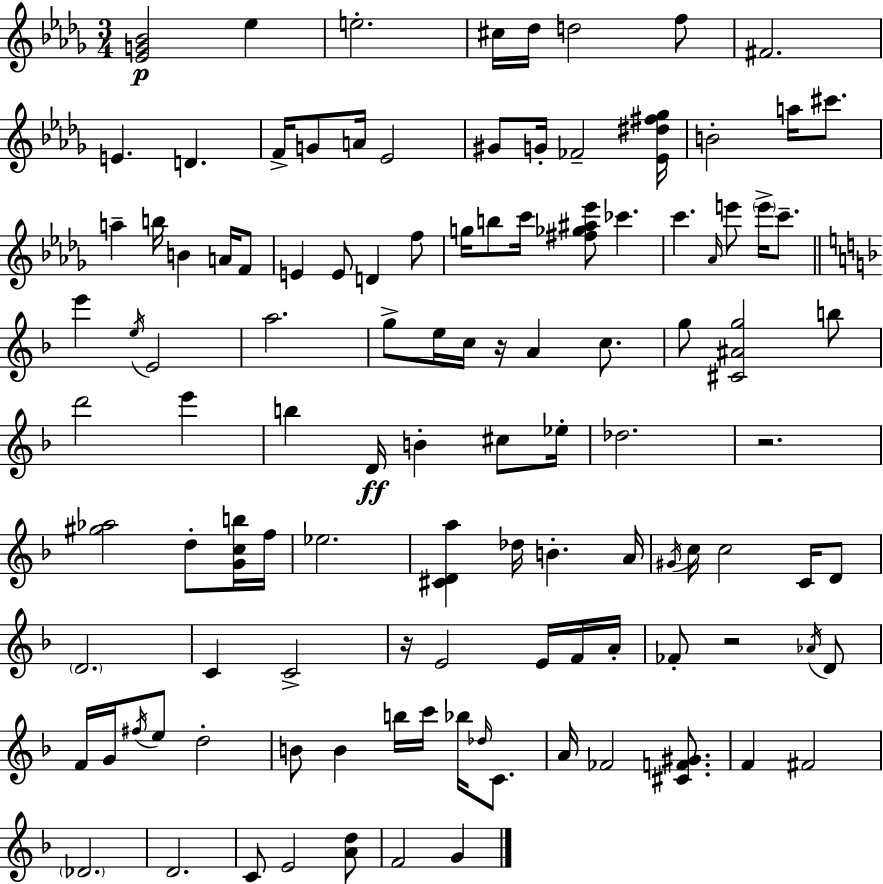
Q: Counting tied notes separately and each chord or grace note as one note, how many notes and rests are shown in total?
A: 112